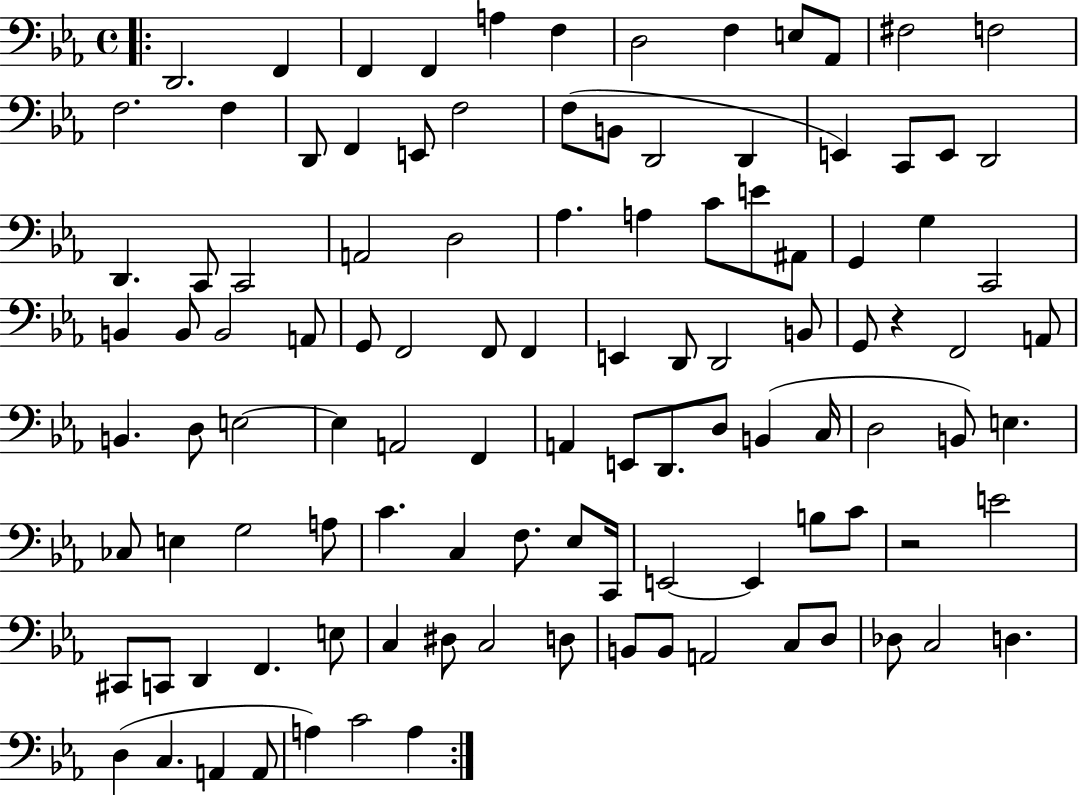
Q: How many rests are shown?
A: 2